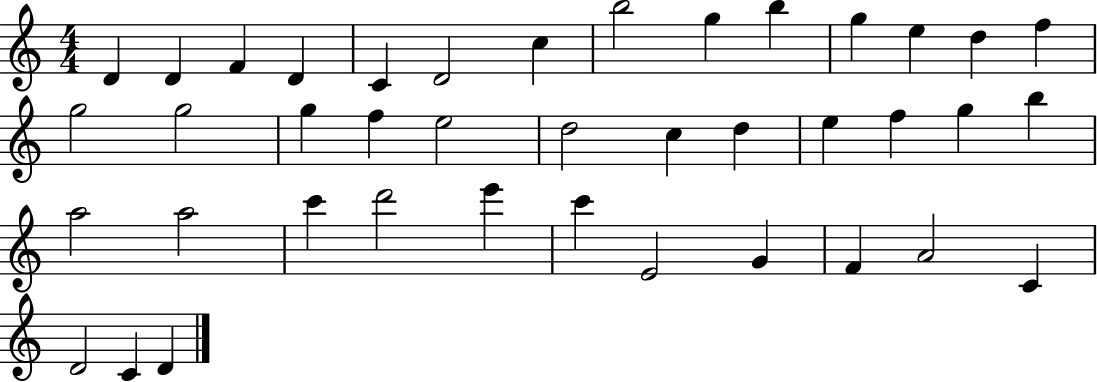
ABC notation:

X:1
T:
M:4/4
L:1/8
K:C
D2 D2 F2 D2 | C2 D4 c2 | b4 g2 b2 | g2 e2 d2 f2 |
g4 g4 | g2 f2 e4 | d4 c2 d2 | e2 f2 g2 b2 |
a4 a4 | c'2 d'4 e'2 | c'2 E4 G2 | F2 A4 C2 |
D4 C2 D2 |]